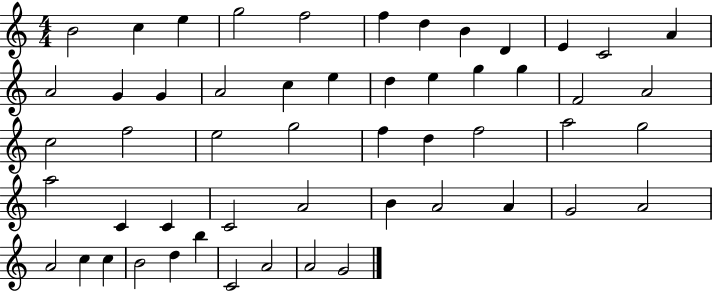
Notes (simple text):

B4/h C5/q E5/q G5/h F5/h F5/q D5/q B4/q D4/q E4/q C4/h A4/q A4/h G4/q G4/q A4/h C5/q E5/q D5/q E5/q G5/q G5/q F4/h A4/h C5/h F5/h E5/h G5/h F5/q D5/q F5/h A5/h G5/h A5/h C4/q C4/q C4/h A4/h B4/q A4/h A4/q G4/h A4/h A4/h C5/q C5/q B4/h D5/q B5/q C4/h A4/h A4/h G4/h